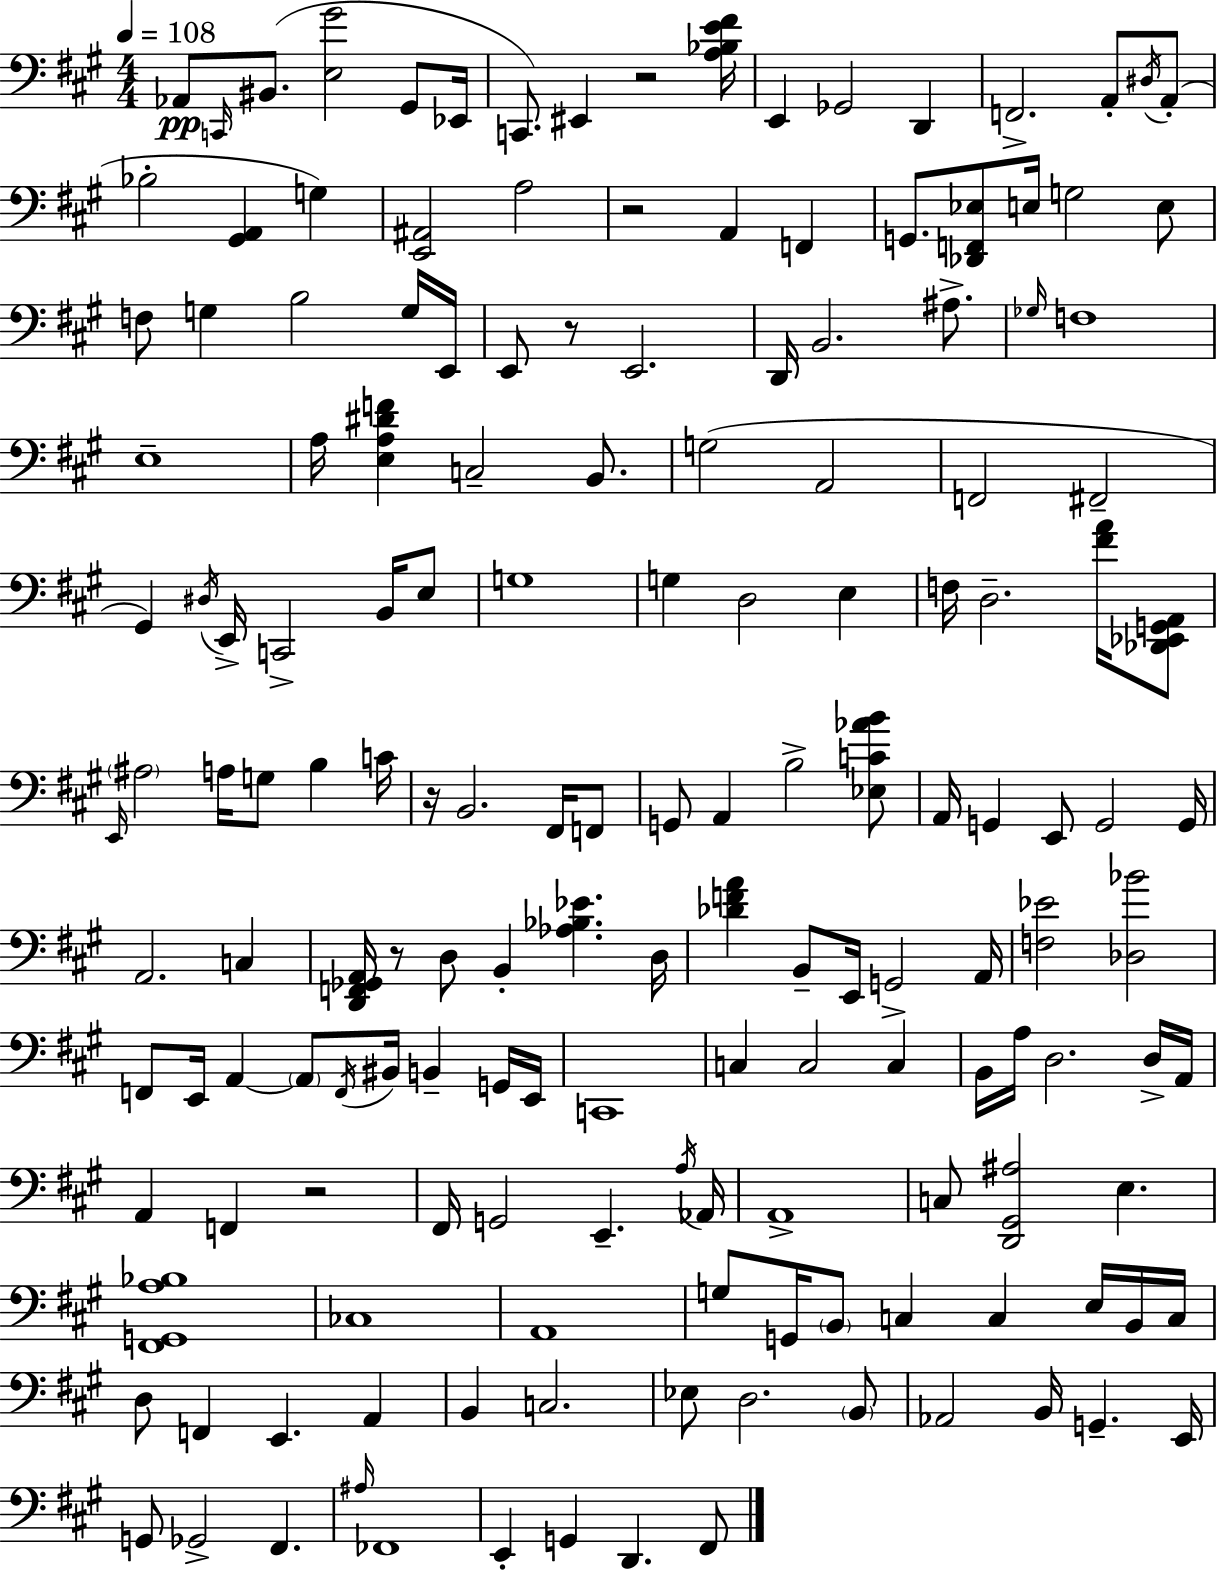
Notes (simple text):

Ab2/e {C2/s} B#2/e. [E3,G#4]/h G#2/e Eb2/s C2/e. E#2/q R/h [A3,Bb3,E4,F#4]/s E2/q Gb2/h D2/q F2/h. A2/e {D#3/s} A2/e Bb3/h [G#2,A2]/q G3/q [E2,A#2]/h A3/h R/h A2/q F2/q G2/e. [Db2,F2,Eb3]/e E3/s G3/h E3/e F3/e G3/q B3/h G3/s E2/s E2/e R/e E2/h. D2/s B2/h. A#3/e. {Gb3/s} F3/w E3/w A3/s [E3,A3,D#4,F4]/q C3/h B2/e. G3/h A2/h F2/h F#2/h G#2/q {D#3/s} E2/s C2/h B2/s E3/e G3/w G3/q D3/h E3/q F3/s D3/h. [F#4,A4]/s [Db2,Eb2,G2,A2]/e {E2/s} A#3/h A3/s G3/e B3/q C4/s R/s B2/h. F#2/s F2/e G2/e A2/q B3/h [Eb3,C4,Ab4,B4]/e A2/s G2/q E2/e G2/h G2/s A2/h. C3/q [D2,F2,Gb2,A2]/s R/e D3/e B2/q [Ab3,Bb3,Eb4]/q. D3/s [Db4,F4,A4]/q B2/e E2/s G2/h A2/s [F3,Eb4]/h [Db3,Bb4]/h F2/e E2/s A2/q A2/e {F2/s} B#2/s B2/q G2/s E2/s C2/w C3/q C3/h C3/q B2/s A3/s D3/h. D3/s A2/s A2/q F2/q R/h F#2/s G2/h E2/q. {A3/s} Ab2/s A2/w C3/e [D2,G#2,A#3]/h E3/q. [F#2,G2,A3,Bb3]/w Cb3/w A2/w G3/e G2/s B2/e C3/q C3/q E3/s B2/s C3/s D3/e F2/q E2/q. A2/q B2/q C3/h. Eb3/e D3/h. B2/e Ab2/h B2/s G2/q. E2/s G2/e Gb2/h F#2/q. {A#3/s} Fb2/w E2/q G2/q D2/q. F#2/e